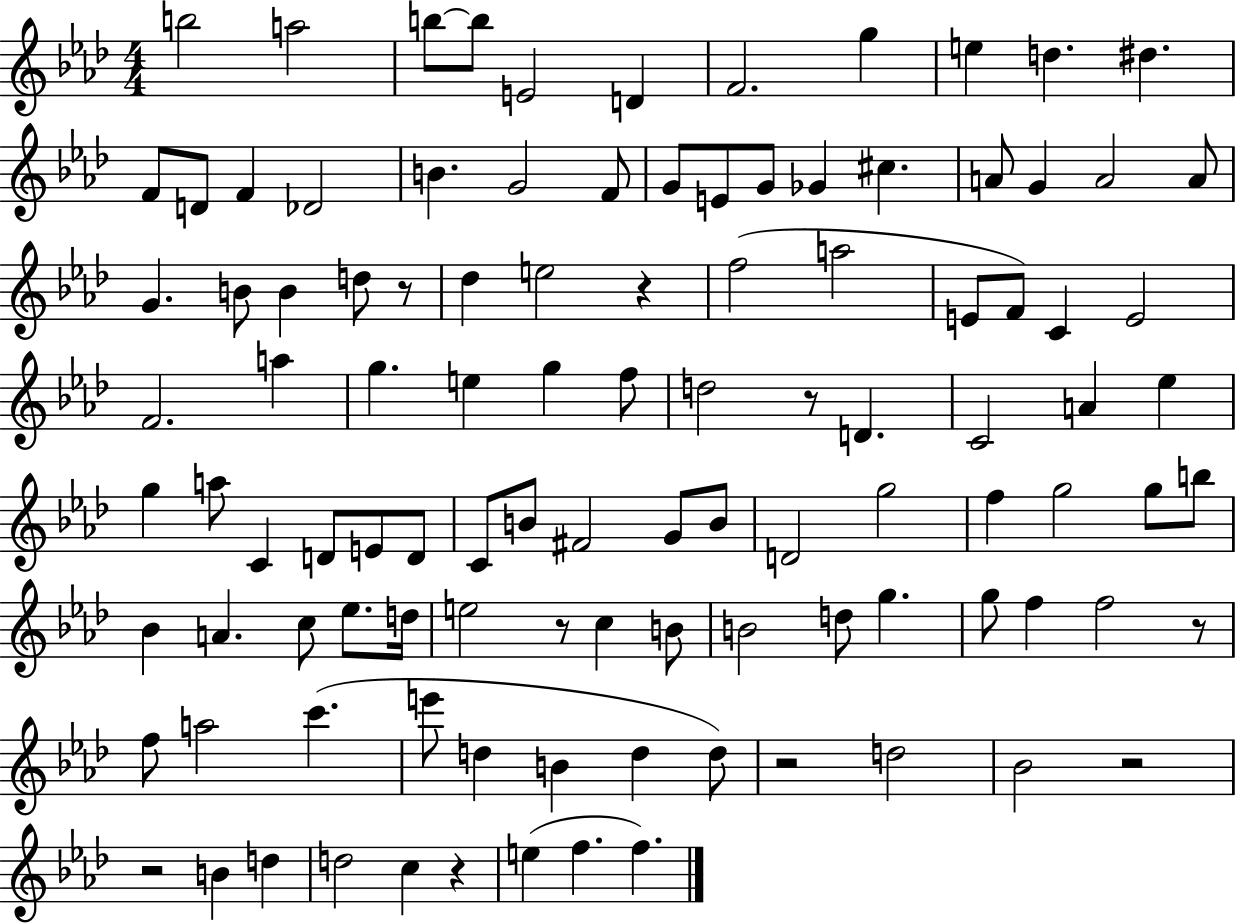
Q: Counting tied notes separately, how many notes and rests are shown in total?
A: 107